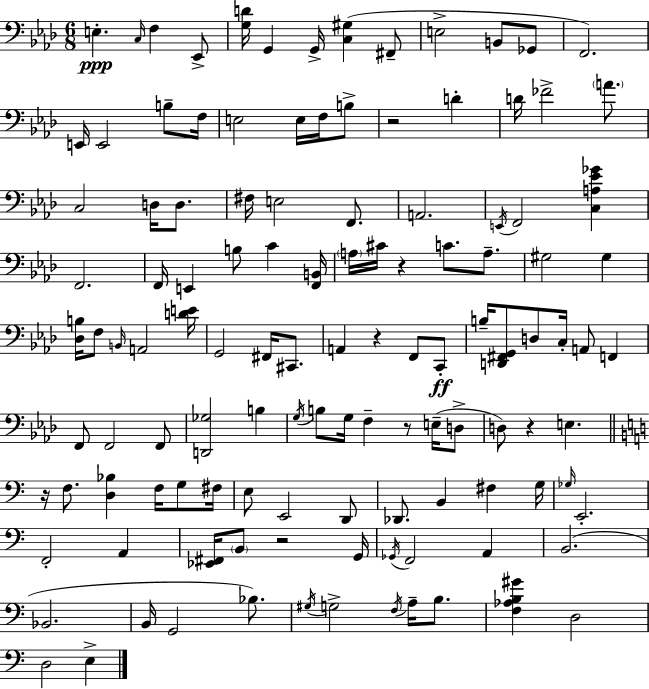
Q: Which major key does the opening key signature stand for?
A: Ab major